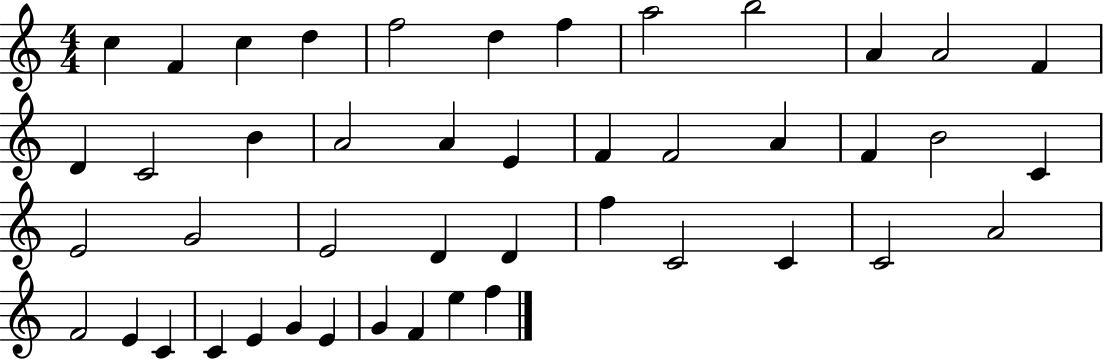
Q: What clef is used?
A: treble